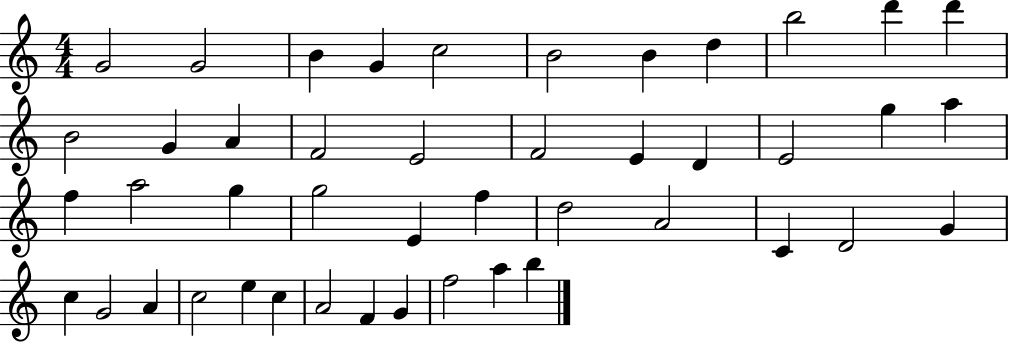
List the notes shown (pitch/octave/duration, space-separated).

G4/h G4/h B4/q G4/q C5/h B4/h B4/q D5/q B5/h D6/q D6/q B4/h G4/q A4/q F4/h E4/h F4/h E4/q D4/q E4/h G5/q A5/q F5/q A5/h G5/q G5/h E4/q F5/q D5/h A4/h C4/q D4/h G4/q C5/q G4/h A4/q C5/h E5/q C5/q A4/h F4/q G4/q F5/h A5/q B5/q